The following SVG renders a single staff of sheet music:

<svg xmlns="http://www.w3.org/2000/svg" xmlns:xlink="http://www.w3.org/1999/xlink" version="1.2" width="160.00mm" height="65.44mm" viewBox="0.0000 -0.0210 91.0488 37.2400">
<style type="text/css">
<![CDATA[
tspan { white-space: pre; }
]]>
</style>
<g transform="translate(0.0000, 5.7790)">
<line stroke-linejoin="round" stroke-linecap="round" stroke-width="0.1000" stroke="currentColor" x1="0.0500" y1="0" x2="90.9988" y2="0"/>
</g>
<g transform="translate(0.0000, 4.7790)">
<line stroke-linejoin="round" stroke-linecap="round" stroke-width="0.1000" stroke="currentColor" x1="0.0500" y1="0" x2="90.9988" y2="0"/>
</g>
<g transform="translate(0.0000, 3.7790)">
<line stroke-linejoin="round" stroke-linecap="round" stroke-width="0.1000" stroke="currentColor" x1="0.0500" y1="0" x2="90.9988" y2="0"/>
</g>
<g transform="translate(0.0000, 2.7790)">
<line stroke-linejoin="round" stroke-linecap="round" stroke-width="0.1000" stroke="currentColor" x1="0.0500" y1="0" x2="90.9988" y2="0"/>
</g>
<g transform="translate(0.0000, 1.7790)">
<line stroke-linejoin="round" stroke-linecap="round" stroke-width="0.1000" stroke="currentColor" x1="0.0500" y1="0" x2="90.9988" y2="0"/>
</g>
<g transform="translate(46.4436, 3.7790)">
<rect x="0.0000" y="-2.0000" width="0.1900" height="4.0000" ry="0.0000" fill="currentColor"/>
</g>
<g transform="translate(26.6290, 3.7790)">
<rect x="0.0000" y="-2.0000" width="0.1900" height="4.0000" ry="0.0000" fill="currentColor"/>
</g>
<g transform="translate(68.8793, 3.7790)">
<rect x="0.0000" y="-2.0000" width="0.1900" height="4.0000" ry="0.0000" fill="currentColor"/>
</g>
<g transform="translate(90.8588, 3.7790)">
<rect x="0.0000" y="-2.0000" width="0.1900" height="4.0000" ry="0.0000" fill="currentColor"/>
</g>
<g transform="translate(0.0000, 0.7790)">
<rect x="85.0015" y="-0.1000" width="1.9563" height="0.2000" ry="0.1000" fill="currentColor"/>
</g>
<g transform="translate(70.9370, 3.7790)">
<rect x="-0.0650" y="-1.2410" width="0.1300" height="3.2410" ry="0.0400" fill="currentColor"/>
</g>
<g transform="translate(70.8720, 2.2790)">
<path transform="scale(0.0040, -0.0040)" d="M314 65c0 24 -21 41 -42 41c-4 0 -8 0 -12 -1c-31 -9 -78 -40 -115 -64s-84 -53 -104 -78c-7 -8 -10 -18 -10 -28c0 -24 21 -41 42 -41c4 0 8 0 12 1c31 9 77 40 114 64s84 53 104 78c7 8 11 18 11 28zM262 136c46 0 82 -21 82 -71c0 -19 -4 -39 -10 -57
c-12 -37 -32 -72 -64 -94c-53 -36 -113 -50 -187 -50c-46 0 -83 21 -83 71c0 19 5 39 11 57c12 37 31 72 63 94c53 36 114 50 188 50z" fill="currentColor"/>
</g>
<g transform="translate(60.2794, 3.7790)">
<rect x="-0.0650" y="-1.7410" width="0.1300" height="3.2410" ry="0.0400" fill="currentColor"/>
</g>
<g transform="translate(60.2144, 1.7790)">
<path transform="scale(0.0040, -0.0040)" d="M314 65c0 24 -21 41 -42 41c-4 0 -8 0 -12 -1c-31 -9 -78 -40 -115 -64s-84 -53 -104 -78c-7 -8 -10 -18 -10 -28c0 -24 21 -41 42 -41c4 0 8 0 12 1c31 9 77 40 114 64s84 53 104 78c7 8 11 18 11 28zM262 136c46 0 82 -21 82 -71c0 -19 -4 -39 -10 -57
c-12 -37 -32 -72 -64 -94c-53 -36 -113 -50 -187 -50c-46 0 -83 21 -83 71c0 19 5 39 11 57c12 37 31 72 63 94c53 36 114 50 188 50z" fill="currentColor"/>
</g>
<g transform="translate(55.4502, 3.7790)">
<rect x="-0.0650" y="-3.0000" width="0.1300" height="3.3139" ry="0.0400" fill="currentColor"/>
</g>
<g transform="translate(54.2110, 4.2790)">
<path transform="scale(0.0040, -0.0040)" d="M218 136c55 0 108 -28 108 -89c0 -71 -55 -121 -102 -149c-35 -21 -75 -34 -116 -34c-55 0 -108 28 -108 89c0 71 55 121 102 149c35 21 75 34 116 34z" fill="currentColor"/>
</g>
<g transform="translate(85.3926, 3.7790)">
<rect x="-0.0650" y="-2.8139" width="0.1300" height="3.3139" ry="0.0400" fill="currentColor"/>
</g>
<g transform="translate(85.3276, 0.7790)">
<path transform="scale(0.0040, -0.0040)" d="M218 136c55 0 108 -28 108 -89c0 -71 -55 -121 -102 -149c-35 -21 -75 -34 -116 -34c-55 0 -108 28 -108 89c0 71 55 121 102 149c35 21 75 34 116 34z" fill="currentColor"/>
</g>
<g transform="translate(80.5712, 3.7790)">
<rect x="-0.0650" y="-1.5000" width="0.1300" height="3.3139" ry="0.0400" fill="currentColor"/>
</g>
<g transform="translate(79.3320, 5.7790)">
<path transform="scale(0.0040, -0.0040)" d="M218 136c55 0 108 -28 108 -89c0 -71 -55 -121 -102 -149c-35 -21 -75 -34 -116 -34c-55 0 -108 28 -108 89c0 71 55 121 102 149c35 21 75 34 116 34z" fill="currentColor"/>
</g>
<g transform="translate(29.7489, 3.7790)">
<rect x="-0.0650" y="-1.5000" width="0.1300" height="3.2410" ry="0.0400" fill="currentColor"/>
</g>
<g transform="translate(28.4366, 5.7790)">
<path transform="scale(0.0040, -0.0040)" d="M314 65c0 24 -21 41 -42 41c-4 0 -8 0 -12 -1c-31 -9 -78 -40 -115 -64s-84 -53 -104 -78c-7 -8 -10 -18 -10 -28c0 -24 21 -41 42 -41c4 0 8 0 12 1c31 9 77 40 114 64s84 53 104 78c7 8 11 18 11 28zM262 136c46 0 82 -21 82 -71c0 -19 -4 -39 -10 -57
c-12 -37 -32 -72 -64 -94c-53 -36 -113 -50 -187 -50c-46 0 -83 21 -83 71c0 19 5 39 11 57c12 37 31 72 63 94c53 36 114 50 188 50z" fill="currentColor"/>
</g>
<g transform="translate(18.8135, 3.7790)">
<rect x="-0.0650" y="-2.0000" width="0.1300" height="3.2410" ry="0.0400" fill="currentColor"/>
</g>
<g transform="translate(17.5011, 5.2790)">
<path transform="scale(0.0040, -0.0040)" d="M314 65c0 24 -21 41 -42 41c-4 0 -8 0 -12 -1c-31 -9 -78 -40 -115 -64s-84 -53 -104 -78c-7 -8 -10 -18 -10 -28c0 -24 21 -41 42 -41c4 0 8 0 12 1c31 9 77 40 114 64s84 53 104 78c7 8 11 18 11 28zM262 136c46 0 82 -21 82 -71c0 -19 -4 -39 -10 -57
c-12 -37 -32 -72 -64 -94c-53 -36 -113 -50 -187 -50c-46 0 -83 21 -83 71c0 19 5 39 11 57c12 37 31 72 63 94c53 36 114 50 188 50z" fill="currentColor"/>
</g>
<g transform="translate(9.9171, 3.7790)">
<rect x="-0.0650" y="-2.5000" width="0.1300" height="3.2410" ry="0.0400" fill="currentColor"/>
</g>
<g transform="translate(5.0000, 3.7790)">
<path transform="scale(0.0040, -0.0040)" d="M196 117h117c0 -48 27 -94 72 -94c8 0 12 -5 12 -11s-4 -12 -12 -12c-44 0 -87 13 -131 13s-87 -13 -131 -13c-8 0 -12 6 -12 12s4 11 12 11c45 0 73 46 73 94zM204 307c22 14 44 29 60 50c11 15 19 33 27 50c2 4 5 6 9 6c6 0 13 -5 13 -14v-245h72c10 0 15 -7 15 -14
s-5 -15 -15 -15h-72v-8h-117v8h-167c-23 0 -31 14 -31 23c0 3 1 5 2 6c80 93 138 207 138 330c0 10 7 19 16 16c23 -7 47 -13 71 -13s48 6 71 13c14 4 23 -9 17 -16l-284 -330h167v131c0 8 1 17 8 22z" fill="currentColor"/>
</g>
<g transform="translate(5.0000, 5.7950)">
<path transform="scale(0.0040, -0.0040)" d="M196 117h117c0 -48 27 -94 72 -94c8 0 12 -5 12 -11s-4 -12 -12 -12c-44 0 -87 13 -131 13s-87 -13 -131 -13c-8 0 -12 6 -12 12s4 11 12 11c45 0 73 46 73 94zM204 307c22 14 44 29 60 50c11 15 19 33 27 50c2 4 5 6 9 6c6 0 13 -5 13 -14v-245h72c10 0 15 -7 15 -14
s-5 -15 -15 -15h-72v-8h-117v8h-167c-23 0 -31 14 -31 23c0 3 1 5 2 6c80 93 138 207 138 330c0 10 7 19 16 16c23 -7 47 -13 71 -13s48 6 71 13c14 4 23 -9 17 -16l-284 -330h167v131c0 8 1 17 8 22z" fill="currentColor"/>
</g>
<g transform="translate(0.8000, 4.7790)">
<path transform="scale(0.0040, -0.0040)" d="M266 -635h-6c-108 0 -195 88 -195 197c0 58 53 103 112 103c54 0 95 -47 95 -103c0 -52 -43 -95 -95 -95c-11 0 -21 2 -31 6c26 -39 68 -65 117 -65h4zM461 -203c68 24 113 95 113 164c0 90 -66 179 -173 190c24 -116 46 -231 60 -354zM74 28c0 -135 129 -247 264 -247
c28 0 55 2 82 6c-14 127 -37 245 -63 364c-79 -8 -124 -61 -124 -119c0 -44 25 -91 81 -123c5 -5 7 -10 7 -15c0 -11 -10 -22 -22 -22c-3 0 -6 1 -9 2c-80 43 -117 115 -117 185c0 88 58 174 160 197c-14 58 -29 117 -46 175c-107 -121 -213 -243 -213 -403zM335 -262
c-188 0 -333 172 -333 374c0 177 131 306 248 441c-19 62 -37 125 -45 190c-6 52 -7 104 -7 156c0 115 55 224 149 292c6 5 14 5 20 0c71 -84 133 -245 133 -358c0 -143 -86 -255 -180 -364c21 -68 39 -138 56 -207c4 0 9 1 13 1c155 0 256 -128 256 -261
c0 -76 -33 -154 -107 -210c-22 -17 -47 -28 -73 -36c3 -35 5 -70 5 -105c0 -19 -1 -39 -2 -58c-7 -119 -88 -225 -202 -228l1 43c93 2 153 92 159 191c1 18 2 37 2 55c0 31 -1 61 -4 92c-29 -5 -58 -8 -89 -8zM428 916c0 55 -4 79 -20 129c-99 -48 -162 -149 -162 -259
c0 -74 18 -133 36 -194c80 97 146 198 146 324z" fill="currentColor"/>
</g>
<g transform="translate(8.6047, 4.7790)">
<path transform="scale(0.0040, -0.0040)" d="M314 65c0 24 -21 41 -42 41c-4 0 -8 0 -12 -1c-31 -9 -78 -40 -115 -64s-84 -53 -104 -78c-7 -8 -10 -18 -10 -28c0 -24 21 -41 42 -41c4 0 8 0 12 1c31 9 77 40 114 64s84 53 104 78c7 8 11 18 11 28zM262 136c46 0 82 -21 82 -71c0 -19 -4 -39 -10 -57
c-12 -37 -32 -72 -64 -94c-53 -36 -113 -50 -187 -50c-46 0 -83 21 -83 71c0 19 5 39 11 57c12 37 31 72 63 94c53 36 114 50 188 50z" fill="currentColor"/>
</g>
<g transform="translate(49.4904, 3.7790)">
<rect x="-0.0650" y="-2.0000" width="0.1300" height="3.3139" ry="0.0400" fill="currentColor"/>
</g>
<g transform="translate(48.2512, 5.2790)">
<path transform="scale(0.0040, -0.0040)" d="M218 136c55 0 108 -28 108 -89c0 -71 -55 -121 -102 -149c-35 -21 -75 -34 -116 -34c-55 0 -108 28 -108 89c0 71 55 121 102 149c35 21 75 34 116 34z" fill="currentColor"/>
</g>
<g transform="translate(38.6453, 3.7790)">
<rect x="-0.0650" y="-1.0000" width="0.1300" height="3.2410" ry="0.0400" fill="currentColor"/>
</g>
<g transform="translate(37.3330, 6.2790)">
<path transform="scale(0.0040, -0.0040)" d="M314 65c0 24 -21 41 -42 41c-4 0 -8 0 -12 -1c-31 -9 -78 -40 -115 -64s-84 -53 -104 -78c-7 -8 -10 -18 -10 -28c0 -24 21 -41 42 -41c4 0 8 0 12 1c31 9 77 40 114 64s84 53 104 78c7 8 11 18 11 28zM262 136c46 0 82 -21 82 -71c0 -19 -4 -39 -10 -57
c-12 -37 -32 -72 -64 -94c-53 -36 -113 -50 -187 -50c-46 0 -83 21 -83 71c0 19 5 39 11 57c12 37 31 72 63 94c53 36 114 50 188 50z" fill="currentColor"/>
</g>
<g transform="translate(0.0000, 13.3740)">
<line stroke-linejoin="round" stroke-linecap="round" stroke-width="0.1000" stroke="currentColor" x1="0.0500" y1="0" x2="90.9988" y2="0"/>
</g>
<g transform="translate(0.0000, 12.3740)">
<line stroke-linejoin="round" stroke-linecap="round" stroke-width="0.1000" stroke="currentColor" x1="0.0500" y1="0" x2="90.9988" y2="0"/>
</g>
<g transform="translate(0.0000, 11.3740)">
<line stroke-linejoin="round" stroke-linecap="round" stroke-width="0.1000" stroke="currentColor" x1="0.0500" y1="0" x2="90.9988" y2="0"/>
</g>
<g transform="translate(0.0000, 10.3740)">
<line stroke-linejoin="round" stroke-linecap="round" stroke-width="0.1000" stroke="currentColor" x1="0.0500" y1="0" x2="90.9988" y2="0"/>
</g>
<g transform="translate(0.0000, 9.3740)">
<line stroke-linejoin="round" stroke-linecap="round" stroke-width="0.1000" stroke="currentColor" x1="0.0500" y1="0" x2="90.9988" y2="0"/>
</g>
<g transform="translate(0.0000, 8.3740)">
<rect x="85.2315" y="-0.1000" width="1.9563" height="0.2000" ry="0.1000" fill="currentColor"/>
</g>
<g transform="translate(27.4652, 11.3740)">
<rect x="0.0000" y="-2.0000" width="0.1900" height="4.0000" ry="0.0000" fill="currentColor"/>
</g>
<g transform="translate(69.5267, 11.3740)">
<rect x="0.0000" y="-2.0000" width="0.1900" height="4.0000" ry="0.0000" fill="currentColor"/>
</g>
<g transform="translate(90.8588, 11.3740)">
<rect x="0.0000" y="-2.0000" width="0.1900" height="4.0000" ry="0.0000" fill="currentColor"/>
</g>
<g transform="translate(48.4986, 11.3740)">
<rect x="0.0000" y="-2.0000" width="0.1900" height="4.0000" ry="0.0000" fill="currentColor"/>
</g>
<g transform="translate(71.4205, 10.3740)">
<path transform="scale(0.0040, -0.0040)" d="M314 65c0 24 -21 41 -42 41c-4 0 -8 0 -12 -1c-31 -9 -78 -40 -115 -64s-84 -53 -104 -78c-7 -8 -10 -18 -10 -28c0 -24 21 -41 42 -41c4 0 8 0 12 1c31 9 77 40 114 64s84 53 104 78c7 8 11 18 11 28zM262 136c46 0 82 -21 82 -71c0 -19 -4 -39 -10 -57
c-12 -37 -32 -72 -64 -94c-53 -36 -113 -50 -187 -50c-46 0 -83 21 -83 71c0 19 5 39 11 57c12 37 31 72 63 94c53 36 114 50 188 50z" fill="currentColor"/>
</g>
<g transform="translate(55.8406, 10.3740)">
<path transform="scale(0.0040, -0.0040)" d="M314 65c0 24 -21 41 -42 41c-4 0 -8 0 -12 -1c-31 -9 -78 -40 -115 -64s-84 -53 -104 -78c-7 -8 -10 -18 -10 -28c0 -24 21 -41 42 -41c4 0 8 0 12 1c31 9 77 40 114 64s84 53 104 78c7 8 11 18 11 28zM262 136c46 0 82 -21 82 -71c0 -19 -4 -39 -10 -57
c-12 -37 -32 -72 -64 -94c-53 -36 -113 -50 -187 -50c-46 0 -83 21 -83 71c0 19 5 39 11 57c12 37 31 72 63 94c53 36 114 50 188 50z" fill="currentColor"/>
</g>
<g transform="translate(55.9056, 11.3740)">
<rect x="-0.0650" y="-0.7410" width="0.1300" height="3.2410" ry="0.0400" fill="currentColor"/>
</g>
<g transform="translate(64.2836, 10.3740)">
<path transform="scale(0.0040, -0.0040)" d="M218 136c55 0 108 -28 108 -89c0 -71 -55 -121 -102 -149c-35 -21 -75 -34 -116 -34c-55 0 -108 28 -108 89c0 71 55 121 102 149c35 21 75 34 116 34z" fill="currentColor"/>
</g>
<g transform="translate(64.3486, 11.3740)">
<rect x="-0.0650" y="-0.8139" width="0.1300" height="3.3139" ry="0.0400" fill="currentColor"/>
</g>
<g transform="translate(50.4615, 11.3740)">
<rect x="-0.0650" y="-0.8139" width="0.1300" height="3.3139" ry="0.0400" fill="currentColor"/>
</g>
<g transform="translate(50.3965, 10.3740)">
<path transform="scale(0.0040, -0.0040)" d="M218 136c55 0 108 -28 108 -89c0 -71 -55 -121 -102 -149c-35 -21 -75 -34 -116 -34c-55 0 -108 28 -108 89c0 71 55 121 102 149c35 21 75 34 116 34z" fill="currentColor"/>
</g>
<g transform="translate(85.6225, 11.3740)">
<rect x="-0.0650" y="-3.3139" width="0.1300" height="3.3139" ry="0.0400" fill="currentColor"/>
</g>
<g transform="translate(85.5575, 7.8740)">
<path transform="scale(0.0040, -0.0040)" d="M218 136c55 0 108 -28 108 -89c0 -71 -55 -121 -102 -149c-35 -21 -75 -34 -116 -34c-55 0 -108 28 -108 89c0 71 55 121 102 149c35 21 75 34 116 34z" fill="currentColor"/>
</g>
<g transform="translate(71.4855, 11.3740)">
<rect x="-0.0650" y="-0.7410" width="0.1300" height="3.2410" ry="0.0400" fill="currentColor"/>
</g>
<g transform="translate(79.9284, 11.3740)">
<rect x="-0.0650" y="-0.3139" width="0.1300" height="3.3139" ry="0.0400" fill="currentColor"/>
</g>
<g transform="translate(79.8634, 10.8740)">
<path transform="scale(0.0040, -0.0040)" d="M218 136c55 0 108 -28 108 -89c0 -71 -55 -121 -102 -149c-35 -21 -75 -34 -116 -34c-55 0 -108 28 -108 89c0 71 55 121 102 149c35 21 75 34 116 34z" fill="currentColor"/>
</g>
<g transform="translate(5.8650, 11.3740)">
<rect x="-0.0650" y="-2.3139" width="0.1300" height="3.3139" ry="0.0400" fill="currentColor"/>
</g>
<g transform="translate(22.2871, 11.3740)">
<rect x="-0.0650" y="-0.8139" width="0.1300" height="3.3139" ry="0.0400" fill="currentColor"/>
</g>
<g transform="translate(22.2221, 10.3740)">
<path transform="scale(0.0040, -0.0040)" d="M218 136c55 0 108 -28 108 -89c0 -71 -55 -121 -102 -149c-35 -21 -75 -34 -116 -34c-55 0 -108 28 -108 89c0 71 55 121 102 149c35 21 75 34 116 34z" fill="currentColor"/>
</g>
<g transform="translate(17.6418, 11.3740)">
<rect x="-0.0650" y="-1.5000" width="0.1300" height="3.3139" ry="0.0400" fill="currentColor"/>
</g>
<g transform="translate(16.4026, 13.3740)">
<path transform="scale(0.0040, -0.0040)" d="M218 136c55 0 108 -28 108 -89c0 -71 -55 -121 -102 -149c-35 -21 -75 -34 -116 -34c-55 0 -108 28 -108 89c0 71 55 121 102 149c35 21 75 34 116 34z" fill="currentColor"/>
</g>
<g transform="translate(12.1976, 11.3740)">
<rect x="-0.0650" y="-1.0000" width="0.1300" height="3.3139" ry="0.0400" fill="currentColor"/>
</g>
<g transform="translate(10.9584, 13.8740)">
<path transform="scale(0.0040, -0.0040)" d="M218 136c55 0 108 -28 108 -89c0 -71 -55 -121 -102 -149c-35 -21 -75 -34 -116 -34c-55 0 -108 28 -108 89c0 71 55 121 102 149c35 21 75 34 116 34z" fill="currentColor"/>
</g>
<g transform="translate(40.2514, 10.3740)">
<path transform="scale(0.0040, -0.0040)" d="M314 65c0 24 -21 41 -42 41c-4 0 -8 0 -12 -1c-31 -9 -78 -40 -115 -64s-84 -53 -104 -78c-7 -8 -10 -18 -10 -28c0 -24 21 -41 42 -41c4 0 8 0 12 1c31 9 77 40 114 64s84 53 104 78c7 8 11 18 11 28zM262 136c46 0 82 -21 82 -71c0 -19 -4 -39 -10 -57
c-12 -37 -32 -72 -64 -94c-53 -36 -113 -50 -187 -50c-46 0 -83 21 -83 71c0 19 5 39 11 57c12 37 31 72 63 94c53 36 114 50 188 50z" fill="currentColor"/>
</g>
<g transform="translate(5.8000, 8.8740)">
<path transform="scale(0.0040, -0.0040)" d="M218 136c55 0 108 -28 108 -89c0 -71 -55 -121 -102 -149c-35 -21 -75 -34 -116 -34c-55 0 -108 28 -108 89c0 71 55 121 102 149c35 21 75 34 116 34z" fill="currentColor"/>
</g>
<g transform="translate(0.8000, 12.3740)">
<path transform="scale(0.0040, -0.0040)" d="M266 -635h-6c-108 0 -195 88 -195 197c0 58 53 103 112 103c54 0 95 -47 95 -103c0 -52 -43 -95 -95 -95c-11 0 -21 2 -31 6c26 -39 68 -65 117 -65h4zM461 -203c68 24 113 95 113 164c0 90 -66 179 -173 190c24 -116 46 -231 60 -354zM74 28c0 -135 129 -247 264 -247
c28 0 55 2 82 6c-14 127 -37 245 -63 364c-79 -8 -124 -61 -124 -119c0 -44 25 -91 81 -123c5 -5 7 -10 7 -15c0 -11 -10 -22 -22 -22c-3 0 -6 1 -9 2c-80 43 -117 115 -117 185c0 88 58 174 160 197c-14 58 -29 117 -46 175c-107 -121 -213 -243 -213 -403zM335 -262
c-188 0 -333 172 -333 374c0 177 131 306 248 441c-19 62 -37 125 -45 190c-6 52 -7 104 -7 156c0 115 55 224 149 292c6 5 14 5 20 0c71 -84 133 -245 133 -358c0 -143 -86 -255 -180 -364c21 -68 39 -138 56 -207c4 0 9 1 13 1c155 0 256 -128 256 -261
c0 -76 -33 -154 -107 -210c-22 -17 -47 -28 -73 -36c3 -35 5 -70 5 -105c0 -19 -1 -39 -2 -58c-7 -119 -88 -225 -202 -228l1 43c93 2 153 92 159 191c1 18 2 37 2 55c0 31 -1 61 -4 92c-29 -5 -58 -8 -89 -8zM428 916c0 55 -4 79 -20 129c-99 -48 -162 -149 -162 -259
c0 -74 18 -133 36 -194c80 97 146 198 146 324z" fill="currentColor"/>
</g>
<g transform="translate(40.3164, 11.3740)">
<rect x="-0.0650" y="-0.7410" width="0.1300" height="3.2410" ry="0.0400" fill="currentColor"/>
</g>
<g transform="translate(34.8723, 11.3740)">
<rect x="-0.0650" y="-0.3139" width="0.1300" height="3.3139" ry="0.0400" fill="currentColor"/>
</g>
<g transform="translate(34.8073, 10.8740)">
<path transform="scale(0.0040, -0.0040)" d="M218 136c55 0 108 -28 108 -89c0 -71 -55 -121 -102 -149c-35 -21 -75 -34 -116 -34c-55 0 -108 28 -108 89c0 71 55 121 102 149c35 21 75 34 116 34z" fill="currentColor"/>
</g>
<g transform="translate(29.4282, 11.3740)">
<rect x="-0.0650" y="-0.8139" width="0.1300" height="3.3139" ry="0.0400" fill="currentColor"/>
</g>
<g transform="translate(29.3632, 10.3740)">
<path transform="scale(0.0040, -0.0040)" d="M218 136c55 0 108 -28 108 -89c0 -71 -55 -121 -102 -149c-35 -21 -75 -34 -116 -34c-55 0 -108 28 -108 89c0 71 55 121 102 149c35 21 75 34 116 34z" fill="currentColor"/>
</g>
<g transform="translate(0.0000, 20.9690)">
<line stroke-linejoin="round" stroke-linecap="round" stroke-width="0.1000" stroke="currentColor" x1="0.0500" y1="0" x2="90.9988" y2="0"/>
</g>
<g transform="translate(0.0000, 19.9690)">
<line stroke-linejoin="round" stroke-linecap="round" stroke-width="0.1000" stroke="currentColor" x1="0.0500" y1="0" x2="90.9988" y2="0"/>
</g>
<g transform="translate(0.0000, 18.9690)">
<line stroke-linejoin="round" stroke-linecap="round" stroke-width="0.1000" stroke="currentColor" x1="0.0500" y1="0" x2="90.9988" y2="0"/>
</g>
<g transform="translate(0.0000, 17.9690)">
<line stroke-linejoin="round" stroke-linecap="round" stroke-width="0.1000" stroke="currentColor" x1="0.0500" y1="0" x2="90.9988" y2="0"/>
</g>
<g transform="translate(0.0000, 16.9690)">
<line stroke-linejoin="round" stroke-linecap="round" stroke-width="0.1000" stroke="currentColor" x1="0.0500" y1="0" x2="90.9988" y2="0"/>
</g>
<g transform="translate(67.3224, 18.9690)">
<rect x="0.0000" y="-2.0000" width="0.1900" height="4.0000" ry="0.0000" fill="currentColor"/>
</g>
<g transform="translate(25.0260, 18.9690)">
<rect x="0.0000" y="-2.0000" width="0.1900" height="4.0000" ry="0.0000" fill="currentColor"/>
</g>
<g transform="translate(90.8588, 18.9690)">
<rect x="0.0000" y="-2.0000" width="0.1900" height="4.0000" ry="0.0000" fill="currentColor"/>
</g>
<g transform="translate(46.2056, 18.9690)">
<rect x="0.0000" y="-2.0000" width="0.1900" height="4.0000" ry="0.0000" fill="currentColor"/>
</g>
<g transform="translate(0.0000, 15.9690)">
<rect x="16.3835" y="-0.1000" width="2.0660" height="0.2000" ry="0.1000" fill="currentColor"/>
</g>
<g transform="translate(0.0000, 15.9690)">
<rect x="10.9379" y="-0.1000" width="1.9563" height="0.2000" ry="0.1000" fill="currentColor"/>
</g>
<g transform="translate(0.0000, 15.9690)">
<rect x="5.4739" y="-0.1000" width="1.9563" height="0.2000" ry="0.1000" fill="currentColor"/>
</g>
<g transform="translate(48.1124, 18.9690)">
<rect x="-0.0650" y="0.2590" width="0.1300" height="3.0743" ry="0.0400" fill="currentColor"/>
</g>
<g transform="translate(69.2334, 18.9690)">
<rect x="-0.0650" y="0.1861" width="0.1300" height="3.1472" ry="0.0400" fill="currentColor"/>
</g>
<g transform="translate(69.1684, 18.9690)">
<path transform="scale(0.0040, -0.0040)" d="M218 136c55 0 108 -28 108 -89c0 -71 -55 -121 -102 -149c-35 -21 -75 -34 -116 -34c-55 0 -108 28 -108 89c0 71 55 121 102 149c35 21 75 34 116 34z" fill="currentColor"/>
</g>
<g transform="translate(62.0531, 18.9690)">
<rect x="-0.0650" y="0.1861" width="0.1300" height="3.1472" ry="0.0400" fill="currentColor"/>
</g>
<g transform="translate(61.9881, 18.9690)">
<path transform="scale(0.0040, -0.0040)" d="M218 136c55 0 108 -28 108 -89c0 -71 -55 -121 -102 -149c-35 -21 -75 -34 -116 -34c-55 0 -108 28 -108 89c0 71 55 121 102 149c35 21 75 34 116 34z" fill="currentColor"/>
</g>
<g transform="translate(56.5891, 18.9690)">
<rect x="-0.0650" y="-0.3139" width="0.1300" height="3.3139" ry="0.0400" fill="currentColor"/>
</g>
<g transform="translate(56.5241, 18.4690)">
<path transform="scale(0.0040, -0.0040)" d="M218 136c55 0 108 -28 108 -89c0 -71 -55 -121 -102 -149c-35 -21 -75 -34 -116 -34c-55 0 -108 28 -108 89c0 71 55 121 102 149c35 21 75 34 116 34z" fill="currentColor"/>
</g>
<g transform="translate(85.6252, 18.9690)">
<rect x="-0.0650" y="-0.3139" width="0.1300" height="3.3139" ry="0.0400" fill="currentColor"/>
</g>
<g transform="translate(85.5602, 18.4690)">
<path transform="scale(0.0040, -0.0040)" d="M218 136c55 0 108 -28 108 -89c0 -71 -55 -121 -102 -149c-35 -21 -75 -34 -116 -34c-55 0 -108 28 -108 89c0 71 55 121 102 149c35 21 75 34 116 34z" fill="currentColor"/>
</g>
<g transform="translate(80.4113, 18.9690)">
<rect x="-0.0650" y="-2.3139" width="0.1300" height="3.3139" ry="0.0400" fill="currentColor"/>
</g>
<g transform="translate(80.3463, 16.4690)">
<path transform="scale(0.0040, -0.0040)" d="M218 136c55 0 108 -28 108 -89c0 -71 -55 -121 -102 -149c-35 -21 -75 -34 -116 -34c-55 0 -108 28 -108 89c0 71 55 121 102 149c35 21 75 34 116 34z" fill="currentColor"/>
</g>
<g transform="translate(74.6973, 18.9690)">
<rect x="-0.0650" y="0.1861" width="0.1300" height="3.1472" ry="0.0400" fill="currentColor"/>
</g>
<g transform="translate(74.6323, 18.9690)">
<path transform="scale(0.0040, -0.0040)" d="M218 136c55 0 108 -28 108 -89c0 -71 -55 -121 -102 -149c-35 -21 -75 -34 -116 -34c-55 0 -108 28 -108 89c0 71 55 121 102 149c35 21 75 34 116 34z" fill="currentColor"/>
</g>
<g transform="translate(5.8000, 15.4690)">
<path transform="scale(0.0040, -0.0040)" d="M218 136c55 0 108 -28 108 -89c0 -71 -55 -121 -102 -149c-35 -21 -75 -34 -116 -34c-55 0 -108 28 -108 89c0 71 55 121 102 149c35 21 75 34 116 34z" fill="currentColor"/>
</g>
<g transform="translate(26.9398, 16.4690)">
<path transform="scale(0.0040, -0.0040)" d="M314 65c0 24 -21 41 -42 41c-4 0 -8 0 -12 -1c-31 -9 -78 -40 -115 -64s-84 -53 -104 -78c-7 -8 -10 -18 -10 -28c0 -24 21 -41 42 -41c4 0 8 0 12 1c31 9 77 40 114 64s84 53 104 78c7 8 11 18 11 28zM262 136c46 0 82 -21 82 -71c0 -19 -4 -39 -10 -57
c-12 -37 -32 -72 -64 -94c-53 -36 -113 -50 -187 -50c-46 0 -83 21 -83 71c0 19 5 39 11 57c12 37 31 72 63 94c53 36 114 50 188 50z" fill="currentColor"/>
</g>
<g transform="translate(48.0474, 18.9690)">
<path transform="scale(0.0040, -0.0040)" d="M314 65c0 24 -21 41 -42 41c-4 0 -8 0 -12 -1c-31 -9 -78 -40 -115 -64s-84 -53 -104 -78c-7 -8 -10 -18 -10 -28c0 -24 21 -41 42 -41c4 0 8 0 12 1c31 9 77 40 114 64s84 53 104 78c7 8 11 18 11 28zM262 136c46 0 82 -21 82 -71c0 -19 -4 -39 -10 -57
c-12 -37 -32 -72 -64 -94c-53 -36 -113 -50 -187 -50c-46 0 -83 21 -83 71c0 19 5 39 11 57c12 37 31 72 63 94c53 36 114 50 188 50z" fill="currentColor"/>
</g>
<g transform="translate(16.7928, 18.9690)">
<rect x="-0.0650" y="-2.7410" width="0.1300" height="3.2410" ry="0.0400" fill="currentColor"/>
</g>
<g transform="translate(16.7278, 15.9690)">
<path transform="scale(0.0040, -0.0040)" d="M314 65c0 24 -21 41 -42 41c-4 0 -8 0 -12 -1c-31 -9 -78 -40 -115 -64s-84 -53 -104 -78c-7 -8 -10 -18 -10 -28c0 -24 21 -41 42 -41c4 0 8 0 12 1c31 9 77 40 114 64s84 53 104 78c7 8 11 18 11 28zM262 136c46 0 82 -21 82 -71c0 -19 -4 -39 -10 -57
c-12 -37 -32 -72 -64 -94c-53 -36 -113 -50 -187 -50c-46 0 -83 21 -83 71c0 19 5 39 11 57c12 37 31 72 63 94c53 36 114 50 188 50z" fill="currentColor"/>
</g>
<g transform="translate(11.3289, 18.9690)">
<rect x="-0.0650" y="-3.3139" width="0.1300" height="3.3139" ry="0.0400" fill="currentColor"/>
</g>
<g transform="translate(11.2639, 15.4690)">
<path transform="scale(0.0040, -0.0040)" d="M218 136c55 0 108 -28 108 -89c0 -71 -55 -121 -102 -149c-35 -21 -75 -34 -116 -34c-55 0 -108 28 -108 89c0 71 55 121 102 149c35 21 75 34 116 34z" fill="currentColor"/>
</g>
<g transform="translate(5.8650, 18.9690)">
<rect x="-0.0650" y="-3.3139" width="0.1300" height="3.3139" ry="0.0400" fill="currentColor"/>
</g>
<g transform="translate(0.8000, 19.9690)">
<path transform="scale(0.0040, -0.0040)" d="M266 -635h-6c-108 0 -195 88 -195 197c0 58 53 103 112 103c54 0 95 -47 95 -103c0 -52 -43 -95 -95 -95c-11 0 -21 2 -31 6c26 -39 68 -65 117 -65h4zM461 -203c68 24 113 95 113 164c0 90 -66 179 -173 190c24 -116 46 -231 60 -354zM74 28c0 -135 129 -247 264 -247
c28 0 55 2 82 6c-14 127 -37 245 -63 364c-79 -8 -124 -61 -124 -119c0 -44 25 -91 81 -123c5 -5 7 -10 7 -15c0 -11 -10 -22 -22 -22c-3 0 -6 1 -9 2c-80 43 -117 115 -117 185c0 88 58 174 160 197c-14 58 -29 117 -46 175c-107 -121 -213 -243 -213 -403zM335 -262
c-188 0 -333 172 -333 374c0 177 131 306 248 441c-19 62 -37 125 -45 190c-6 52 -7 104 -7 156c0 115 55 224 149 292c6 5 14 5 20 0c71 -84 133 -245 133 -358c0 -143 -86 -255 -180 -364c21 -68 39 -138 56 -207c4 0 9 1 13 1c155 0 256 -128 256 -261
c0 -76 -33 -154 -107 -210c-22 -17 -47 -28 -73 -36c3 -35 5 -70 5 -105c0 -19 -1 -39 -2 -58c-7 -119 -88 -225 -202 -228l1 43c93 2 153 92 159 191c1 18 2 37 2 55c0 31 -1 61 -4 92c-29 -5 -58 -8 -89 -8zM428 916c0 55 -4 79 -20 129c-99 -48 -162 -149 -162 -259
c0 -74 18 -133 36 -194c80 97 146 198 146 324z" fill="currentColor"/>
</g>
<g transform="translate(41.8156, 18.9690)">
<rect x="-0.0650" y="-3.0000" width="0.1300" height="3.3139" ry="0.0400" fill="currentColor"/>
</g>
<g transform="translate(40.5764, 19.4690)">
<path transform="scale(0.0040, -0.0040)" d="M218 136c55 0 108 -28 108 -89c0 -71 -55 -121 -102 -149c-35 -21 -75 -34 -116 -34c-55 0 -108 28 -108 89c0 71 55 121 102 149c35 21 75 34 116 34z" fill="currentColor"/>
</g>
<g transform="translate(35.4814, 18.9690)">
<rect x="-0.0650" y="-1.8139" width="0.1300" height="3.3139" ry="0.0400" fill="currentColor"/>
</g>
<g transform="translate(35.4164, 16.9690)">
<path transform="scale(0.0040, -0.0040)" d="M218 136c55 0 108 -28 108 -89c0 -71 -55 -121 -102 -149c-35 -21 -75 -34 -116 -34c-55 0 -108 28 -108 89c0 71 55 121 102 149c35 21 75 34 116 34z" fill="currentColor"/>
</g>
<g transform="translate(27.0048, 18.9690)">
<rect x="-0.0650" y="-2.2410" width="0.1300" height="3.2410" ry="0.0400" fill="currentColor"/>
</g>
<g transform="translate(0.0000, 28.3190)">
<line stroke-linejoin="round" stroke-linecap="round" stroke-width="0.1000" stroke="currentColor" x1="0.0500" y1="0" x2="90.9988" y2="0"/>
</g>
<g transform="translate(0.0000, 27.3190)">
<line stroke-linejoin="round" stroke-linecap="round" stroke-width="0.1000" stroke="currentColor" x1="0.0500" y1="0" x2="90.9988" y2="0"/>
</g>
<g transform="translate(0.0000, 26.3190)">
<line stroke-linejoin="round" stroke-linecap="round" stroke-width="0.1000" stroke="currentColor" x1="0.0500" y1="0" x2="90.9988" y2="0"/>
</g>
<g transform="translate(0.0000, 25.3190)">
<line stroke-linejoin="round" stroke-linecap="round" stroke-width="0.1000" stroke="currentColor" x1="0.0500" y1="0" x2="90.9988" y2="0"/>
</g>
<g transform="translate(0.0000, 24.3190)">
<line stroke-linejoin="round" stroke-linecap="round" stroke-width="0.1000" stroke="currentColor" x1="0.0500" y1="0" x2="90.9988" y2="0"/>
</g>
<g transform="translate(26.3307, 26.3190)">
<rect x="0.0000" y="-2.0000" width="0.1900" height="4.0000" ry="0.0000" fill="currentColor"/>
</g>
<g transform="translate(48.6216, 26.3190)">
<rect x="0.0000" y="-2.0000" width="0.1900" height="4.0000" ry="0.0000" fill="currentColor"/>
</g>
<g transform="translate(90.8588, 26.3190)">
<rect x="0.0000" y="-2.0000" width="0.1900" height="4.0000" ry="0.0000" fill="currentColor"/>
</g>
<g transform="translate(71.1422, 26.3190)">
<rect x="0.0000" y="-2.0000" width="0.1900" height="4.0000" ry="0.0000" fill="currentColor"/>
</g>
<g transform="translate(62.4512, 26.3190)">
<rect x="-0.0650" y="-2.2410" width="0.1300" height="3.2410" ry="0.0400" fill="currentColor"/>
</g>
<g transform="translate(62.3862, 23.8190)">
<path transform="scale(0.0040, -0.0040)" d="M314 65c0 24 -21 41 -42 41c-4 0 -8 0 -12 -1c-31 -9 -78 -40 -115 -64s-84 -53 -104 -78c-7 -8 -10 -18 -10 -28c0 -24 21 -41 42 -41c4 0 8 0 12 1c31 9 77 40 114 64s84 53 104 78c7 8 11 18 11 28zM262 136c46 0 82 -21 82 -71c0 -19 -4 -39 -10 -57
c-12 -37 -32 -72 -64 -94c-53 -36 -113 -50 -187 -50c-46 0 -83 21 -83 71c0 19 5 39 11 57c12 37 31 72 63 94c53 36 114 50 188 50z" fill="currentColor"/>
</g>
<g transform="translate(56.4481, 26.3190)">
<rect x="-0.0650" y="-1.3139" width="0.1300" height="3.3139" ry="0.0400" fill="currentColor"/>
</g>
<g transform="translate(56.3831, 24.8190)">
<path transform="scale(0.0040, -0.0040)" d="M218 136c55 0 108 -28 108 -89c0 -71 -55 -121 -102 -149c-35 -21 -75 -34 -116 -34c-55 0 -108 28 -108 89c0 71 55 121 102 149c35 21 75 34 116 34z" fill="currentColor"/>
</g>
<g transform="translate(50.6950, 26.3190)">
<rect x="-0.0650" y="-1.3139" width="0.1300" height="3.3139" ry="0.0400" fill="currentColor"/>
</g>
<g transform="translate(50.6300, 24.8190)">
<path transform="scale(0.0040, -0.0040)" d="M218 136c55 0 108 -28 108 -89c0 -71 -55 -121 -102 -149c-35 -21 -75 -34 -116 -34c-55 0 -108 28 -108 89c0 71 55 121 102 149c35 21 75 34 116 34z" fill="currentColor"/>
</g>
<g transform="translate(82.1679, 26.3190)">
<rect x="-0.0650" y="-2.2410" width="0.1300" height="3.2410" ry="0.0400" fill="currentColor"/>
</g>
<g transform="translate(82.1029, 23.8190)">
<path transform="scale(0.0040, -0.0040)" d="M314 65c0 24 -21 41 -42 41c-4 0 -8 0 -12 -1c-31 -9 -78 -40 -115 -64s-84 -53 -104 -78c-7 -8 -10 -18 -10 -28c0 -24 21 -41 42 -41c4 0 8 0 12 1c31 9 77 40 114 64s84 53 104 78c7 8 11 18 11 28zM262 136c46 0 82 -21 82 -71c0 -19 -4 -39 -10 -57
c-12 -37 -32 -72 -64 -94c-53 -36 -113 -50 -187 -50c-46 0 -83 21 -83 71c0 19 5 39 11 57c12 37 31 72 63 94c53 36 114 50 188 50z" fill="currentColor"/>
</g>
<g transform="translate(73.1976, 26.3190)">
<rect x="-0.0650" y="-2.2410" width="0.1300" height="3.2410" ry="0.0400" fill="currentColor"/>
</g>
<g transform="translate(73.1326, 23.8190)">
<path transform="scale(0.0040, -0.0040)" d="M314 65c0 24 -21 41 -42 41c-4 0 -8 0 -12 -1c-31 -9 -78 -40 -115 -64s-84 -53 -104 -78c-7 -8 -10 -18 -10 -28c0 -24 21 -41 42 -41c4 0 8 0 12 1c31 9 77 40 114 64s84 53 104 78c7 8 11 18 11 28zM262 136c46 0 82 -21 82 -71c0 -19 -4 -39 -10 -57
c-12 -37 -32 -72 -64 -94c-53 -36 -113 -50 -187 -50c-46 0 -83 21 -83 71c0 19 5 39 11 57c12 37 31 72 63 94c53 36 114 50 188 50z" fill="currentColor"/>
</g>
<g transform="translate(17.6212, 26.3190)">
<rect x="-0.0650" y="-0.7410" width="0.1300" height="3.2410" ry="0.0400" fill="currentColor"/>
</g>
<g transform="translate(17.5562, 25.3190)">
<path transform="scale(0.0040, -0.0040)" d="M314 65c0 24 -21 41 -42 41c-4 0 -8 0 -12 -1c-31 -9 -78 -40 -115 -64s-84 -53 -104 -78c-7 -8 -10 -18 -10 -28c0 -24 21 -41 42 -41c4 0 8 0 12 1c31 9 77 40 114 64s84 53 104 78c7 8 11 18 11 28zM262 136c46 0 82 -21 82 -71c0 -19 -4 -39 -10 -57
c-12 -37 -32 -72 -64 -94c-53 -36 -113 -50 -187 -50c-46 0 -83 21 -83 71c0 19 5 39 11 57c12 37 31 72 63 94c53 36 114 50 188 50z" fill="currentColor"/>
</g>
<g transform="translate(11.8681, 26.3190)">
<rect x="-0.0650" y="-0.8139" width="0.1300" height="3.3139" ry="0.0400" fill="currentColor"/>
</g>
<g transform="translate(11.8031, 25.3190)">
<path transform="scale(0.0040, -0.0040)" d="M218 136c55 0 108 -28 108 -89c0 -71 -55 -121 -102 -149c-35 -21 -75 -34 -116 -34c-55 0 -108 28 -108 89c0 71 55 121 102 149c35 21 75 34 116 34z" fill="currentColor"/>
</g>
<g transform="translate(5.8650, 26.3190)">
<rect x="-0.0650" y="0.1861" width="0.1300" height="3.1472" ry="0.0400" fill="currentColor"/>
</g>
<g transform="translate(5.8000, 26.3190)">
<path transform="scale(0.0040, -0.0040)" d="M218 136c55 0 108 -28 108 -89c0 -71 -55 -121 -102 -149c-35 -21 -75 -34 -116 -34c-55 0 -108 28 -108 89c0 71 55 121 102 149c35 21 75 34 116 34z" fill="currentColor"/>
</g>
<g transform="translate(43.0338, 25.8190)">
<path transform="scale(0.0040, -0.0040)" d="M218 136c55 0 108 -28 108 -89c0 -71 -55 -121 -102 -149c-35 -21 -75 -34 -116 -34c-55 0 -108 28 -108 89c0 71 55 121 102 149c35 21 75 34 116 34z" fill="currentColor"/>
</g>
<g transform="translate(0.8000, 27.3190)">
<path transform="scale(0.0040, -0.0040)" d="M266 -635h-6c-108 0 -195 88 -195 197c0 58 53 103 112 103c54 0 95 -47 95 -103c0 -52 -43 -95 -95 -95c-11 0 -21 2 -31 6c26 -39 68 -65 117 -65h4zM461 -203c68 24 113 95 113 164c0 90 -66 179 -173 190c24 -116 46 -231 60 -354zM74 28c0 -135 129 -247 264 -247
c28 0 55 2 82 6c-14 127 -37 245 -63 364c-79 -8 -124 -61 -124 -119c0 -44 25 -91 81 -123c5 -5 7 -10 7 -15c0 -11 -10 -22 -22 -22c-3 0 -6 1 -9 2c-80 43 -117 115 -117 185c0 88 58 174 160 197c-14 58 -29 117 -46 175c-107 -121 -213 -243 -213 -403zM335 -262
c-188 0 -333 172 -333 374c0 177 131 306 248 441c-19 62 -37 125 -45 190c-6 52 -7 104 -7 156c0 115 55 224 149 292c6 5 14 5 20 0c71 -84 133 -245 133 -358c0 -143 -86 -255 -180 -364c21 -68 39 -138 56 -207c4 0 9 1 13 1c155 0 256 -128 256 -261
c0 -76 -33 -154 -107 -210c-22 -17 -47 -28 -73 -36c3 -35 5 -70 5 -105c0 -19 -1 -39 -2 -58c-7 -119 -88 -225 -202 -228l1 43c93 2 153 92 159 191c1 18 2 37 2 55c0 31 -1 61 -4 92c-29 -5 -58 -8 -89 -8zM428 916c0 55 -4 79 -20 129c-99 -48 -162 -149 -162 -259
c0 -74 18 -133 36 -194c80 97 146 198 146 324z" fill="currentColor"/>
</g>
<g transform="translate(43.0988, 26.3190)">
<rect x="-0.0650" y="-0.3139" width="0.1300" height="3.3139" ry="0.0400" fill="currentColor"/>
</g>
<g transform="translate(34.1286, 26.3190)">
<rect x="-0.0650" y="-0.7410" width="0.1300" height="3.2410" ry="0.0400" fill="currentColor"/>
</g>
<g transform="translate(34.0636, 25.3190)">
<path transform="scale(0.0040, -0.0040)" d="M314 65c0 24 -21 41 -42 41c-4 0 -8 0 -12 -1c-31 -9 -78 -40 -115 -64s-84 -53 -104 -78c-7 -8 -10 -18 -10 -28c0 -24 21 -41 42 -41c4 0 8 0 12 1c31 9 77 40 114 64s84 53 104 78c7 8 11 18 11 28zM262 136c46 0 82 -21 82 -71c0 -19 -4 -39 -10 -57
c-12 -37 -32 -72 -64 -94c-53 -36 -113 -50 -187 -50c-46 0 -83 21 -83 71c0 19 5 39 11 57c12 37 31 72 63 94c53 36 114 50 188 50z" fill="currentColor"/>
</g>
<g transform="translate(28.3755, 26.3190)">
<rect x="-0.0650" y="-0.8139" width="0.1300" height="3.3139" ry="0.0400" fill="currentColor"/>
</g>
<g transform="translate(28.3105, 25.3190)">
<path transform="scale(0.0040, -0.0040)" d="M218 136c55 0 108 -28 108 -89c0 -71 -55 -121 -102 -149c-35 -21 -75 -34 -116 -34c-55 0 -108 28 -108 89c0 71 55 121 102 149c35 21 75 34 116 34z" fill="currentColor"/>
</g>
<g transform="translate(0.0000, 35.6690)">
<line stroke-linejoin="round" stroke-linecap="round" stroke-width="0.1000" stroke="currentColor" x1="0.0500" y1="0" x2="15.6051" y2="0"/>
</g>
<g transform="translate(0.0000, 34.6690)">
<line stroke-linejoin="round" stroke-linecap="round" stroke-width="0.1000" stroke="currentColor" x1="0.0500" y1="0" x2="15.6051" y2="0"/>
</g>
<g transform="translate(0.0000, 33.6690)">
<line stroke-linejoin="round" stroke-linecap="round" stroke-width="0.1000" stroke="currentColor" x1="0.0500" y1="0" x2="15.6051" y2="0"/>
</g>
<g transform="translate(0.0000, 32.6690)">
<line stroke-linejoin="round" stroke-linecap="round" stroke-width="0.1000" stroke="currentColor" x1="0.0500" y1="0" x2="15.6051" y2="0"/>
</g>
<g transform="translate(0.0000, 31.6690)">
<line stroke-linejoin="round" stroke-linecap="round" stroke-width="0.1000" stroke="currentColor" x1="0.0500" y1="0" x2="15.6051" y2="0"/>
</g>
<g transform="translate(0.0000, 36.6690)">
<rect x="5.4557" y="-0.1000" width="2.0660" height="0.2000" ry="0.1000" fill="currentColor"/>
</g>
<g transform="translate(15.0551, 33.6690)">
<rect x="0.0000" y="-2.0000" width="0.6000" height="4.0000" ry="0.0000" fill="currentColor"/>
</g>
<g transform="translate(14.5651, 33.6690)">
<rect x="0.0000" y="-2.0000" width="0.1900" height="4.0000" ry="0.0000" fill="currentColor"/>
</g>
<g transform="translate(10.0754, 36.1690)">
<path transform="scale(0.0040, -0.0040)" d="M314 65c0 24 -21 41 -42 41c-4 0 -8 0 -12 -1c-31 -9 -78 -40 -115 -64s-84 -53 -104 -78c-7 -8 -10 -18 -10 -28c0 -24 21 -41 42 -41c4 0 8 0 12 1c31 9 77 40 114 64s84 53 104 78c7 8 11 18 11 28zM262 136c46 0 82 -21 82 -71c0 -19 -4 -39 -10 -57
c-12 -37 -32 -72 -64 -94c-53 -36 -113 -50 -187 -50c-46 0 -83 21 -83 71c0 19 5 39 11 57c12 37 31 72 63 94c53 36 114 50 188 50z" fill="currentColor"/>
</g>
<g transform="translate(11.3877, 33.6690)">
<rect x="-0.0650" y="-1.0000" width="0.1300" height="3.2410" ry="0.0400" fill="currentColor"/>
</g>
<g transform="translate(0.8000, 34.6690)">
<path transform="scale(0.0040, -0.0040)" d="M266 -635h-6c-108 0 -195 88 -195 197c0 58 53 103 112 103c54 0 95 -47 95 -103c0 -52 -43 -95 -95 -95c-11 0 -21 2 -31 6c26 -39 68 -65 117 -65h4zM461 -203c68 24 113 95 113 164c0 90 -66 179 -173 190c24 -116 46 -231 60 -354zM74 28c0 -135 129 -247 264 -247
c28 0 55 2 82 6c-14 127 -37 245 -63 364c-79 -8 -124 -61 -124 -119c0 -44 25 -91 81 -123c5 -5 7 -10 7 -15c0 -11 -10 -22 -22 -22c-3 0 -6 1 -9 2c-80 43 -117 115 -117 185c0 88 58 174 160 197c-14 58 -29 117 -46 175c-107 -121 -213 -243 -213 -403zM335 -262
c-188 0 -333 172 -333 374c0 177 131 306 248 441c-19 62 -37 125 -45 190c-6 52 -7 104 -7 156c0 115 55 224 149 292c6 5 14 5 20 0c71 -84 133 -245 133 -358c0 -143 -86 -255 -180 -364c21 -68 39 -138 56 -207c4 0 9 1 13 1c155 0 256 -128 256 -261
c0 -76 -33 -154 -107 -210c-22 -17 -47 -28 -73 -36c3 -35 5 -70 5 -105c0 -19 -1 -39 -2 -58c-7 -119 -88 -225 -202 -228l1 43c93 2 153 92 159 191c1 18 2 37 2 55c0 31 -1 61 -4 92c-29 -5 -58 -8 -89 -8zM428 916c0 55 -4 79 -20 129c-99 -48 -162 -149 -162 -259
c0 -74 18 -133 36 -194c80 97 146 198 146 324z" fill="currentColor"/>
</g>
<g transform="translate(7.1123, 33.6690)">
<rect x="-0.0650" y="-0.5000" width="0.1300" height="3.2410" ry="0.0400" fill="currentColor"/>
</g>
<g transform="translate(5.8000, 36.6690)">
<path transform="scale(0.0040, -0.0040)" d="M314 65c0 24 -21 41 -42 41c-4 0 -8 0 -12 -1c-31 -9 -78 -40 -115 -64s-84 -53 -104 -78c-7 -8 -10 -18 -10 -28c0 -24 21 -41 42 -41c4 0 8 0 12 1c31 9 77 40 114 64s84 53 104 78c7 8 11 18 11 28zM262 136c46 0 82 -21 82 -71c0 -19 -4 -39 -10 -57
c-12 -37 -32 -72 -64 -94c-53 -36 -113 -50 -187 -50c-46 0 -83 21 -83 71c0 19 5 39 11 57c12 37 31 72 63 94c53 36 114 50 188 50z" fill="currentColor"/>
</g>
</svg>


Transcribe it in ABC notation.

X:1
T:
M:4/4
L:1/8
K:C
G4 F4 | E4 D4 | F2 A2 f4 | e4 E2 a2 |
g2 D2 E2 d2 | d2 c2 d4 | d2 d4 d2 | d4 c2 b2 |
b2 b2 a4 | g4 f2 A2 | B4 c2 B2 | B2 B2 g2 c2 |
B2 d2 d4 | d2 d4 c2 | e2 e2 g4 | g4 g4 |
C4 D4 |]